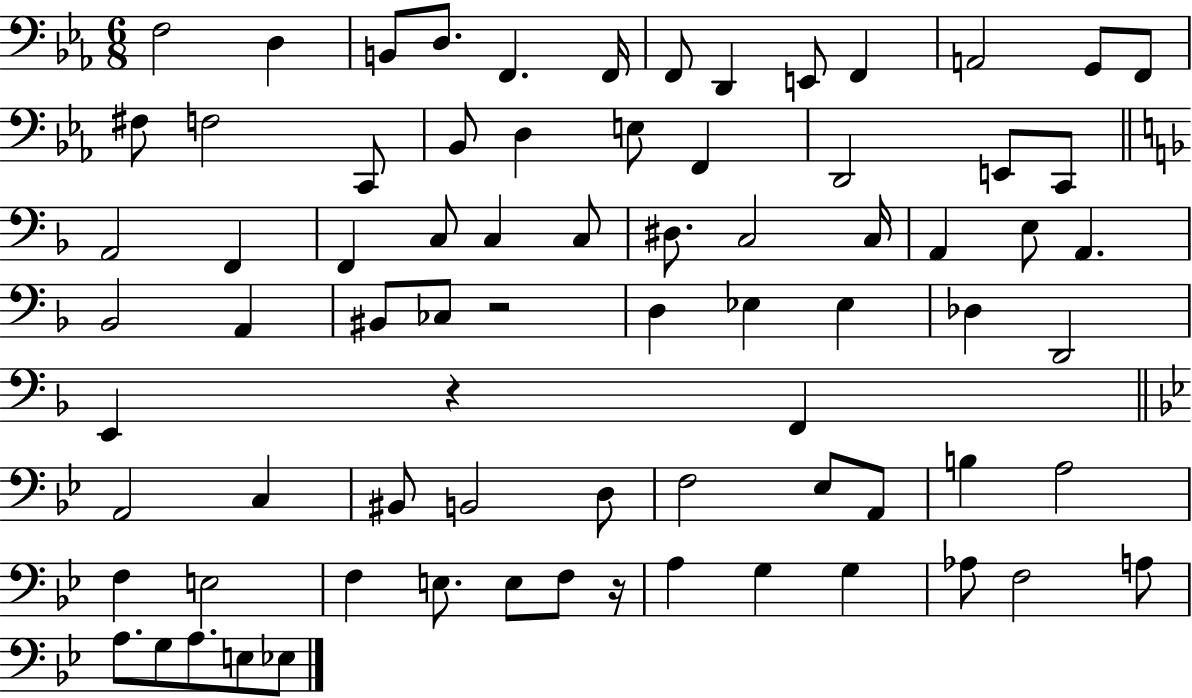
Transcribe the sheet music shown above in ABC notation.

X:1
T:
M:6/8
L:1/8
K:Eb clef=bass
F,4 D,2 | =B,, D,3/2 F,,3 F,,/2 | F,, D,,2 =E,, F,,2 | =A,,4 G,, F,, |
^F, =F,4 C,, | B,, D,2 =E, F,,2 | D,,4 =E,, C,, ||
K:F clef=bass
A,,4 F,,2 | F,,2 C, C,2 C, | ^D,3/2 C,4 C,/2 | A,,2 E, A,,3 |
B,,4 A,,2 | ^B,, _C, z4 | D,2 _E,2 _E,2 | _D,2 =D,,4 |
E,,2 z2 F,,2 ||
K:Bb clef=bass
A,,4 C,2 | ^B,, =B,,4 D, | F,4 E, A,, | =B,2 A,4 |
F,2 =E,4 | F,2 =E,3/2 =E, F, z/2 | A,2 G,2 G,2 | _A, F,4 =A, |
A,3/2 G, A,3/2 =E, _E, |]